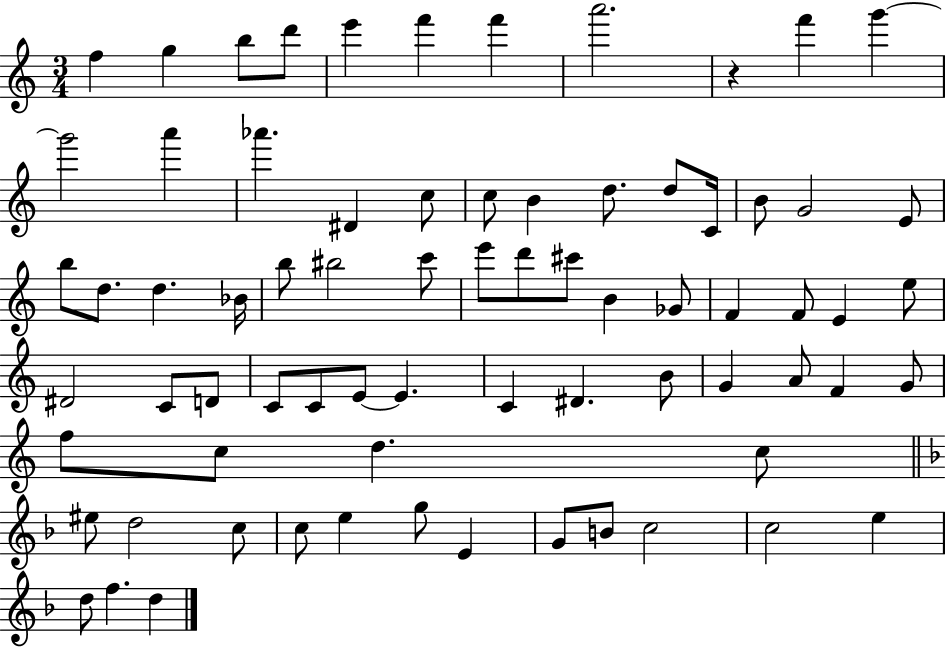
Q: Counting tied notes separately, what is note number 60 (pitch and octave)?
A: C5